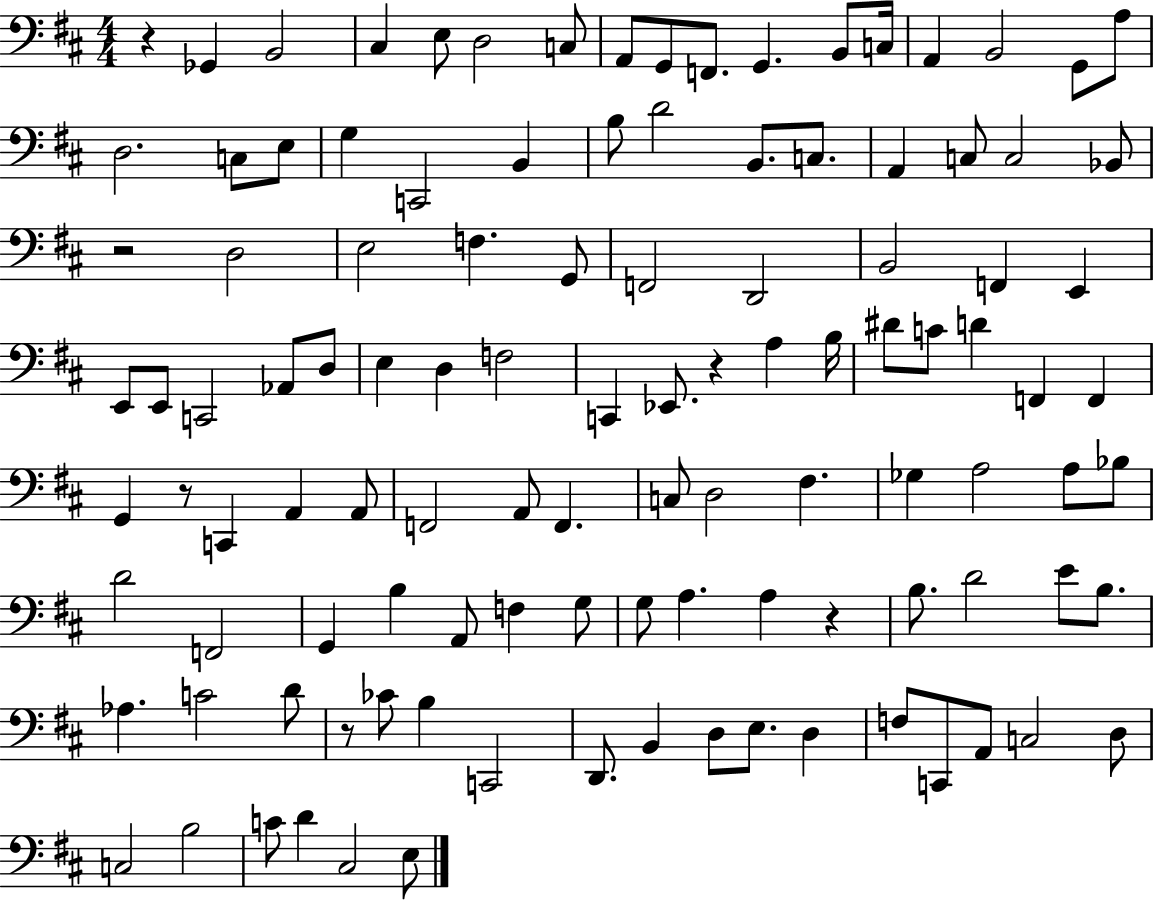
{
  \clef bass
  \numericTimeSignature
  \time 4/4
  \key d \major
  r4 ges,4 b,2 | cis4 e8 d2 c8 | a,8 g,8 f,8. g,4. b,8 c16 | a,4 b,2 g,8 a8 | \break d2. c8 e8 | g4 c,2 b,4 | b8 d'2 b,8. c8. | a,4 c8 c2 bes,8 | \break r2 d2 | e2 f4. g,8 | f,2 d,2 | b,2 f,4 e,4 | \break e,8 e,8 c,2 aes,8 d8 | e4 d4 f2 | c,4 ees,8. r4 a4 b16 | dis'8 c'8 d'4 f,4 f,4 | \break g,4 r8 c,4 a,4 a,8 | f,2 a,8 f,4. | c8 d2 fis4. | ges4 a2 a8 bes8 | \break d'2 f,2 | g,4 b4 a,8 f4 g8 | g8 a4. a4 r4 | b8. d'2 e'8 b8. | \break aes4. c'2 d'8 | r8 ces'8 b4 c,2 | d,8. b,4 d8 e8. d4 | f8 c,8 a,8 c2 d8 | \break c2 b2 | c'8 d'4 cis2 e8 | \bar "|."
}